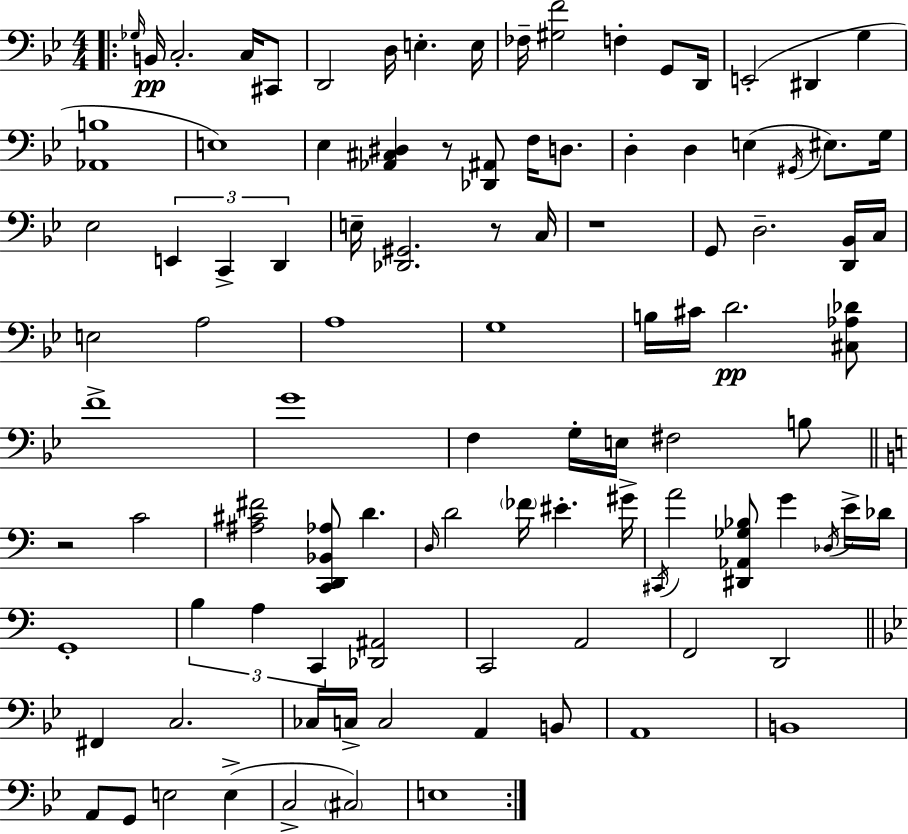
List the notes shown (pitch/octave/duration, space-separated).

{Gb3/s} B2/s C3/h. C3/s C#2/e D2/h D3/s E3/q. E3/s Fb3/s [G#3,F4]/h F3/q G2/e D2/s E2/h D#2/q G3/q [Ab2,B3]/w E3/w Eb3/q [Ab2,C#3,D#3]/q R/e [Db2,A#2]/e F3/s D3/e. D3/q D3/q E3/q {G#2/s} E#3/e. G3/s Eb3/h 3(E2/q C2/q D2/q) E3/s [Db2,G#2]/h. R/e C3/s R/w G2/e D3/h. [D2,Bb2]/s C3/s E3/h A3/h A3/w G3/w B3/s C#4/s D4/h. [C#3,Ab3,Db4]/e F4/w G4/w F3/q G3/s E3/s F#3/h B3/e R/h C4/h [A#3,C#4,F#4]/h [C2,D2,Bb2,Ab3]/e D4/q. {D3/s} D4/h Fb4/s E#4/q. G#4/s {C#2/s} A4/h [D#2,Ab2,Gb3,Bb3]/e G4/q {Db3/s} E4/s Db4/s G2/w 3(B3/q A3/q C2/q) [Db2,A#2]/h C2/h A2/h F2/h D2/h F#2/q C3/h. Cb3/s C3/s C3/h A2/q B2/e A2/w B2/w A2/e G2/e E3/h E3/q C3/h C#3/h E3/w